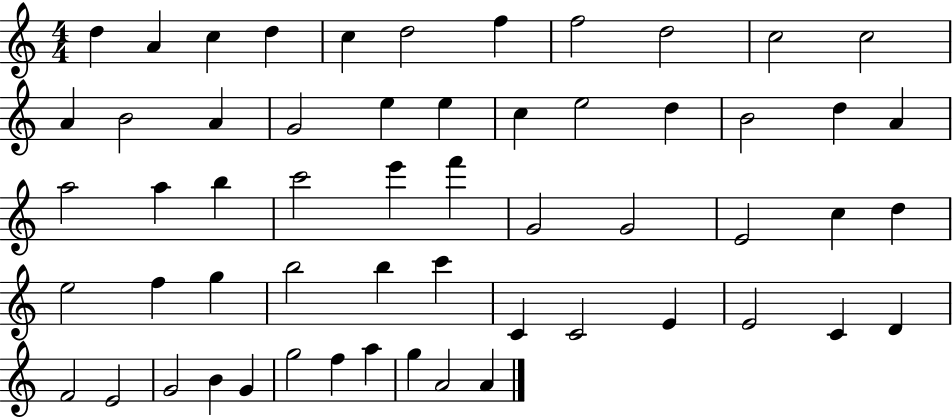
X:1
T:
M:4/4
L:1/8
K:C
d2 A2 c2 d2 | c2 d4 f2 | f4 d4 | c4 c4 |
A2 B4 A2 | G4 e2 e2 | c2 e4 d2 | B4 d2 A2 |
a4 a2 b2 | c'4 e'2 f'2 | G4 G4 | E4 c2 d2 |
e4 f2 g2 | b4 b2 c'2 | C2 C4 E2 | E4 C2 D2 |
F4 E4 | G4 B2 G2 | g4 f2 a2 | g2 A4 A2 |]